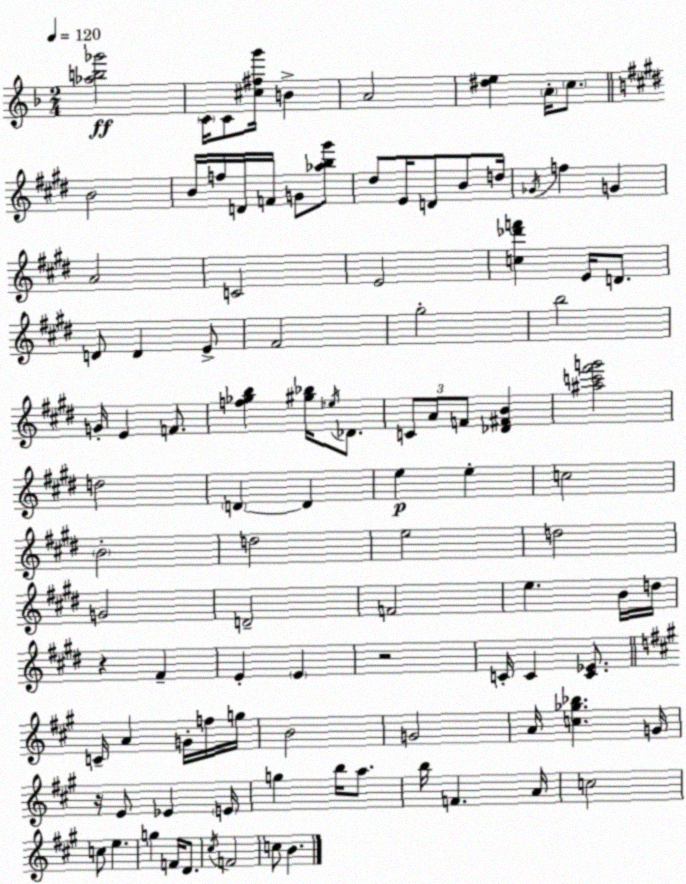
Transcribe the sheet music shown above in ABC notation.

X:1
T:
M:2/4
L:1/8
Q:1/4=120
K:F
!ff![_a=b_g']4 | C/2 C [^c^fg']/2 !accent!=B2 | A4 | [^de]2 .A/2 c3/2 ||
K:E
B4 | B/2 =f/2 =D/2 =F/2 =G [_ab^g'] | d E/2 =D B =d/2 | {/_G/2} =f2 =G2 |
A4 | =C4 | E4 | [=c_d'=f']2 E/2 =D3/2 |
=D =D2 !accent!E | F4 | .g4 | b4 |
.=G/2 E2 =F3/2 | [=f_gb]2 [^g_b]/2 {/_e/2} _D3/2 | (3=C A =F [_D^FB]2 | [^a=c'f'=g']4 |
=d4 | =D2- =D2 | !p!e2 .e2 | =c4 |
.B4 | =d4 | e4 | =d4 |
=G4 | !tenuto!=D4 | =F4 | e3 B/2 =d/2 |
z2 !tenuto!F2 | .E2 E2 | z4 | .=C/2 =C2 [=C_E]3/2 ||
K:A
!tenuto!=C/2 A2 .=G/2 =f/2 =g/2 | B4 | =G4 | A/2 [=c_g_b]3 =G/2 |
z/2 E _E2 =E/2 | =g2 b/2 a3/2 | b/2 =F3 A/2 | =c4 |
=c e3 | =g2 =F/2 D3/2 | {/c/2} =F4 | =c B3 |]